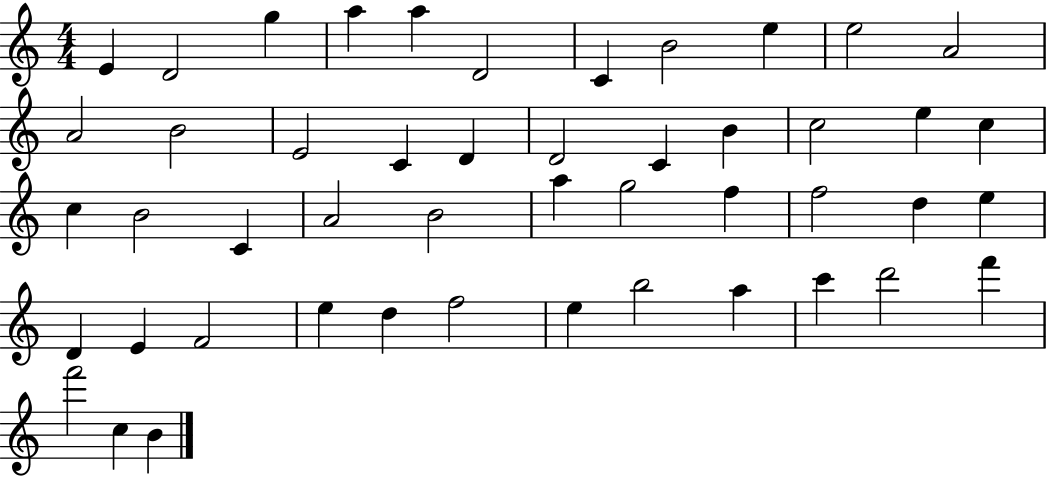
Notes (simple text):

E4/q D4/h G5/q A5/q A5/q D4/h C4/q B4/h E5/q E5/h A4/h A4/h B4/h E4/h C4/q D4/q D4/h C4/q B4/q C5/h E5/q C5/q C5/q B4/h C4/q A4/h B4/h A5/q G5/h F5/q F5/h D5/q E5/q D4/q E4/q F4/h E5/q D5/q F5/h E5/q B5/h A5/q C6/q D6/h F6/q F6/h C5/q B4/q